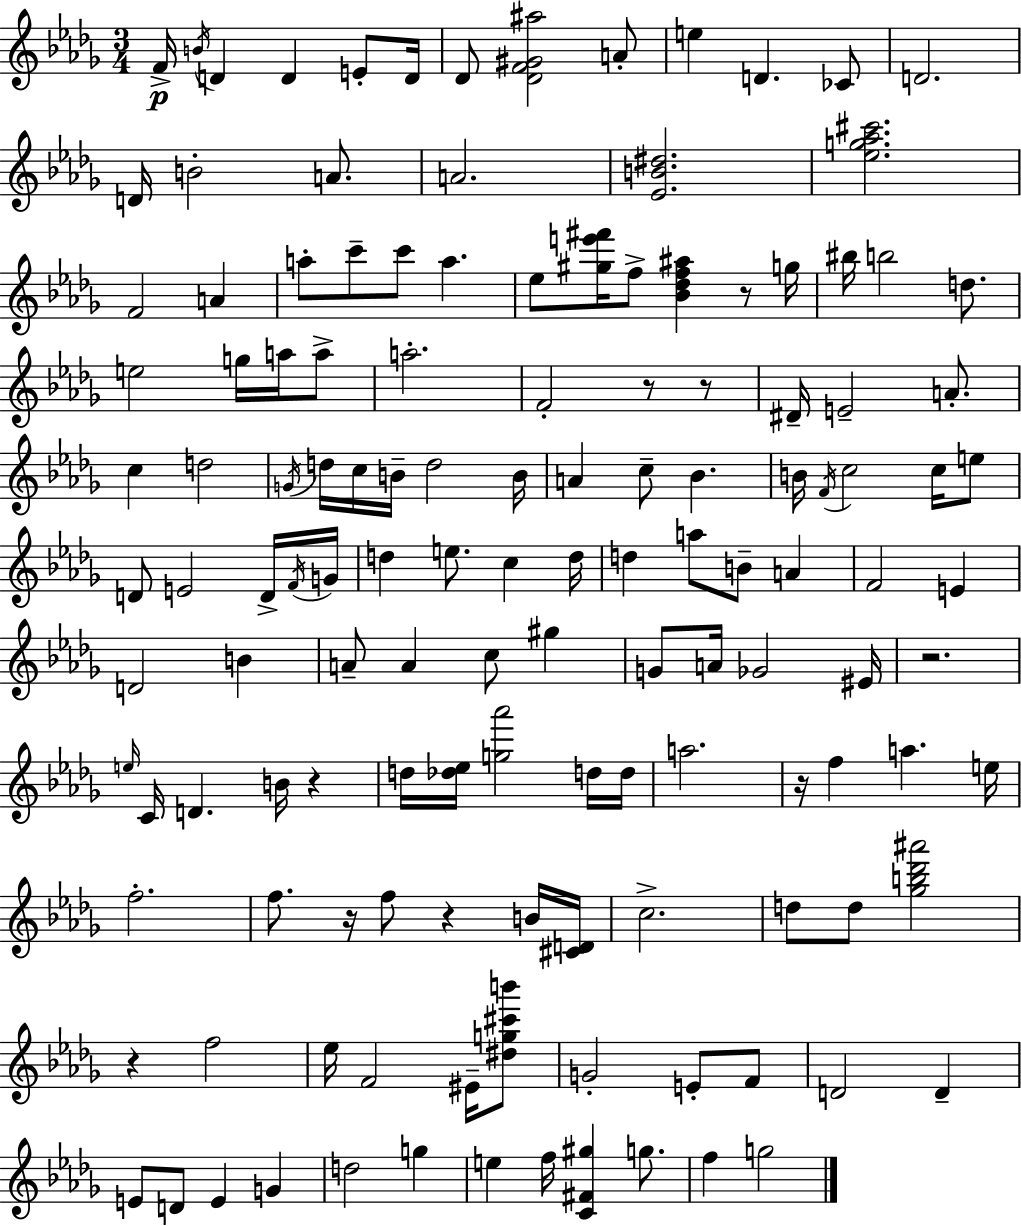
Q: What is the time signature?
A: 3/4